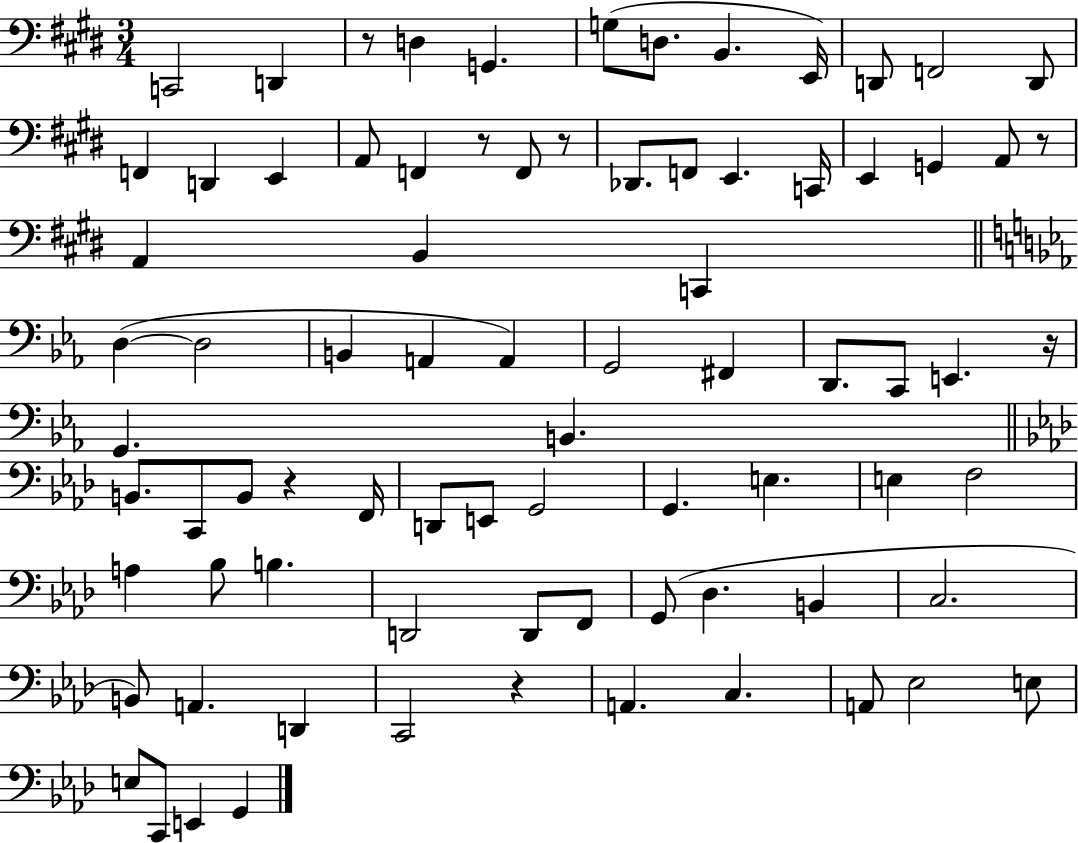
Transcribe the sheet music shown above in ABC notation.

X:1
T:
M:3/4
L:1/8
K:E clef=bass
=C,,4 =D,,2 | z =D,2 =G,,3 | (=G, =D,3/2 B,,3 E,,/2) | =D,, =F,,4 =D,, |
=F,,2 =D,,2 E,,2 | A,, =F,,2 z =F,, z | _D,,3/2 =F,, E,,3 =C,,/2 | E,,2 =G,,2 A,, z |
A,,2 B,,2 =C,,2 ||
K:Eb clef=bass
(D,2- D,4 | =B,,2 =A,,2 =A,,2) | G,,4 ^F,,2 | D,,3/2 C,, =E,,3 z/2 |
G,,3 =B,,3 ||
K:Fm clef=bass
=B,,3/2 C,, =B,, z2 F,,/2 | =D,, =E,, G,,4 | G,,3 =E,3 | =E,2 F,4 |
=A,2 B, =B,3 | =D,,4 =D,, F,, | (G,, D,3 =B,,2 | C,6 |
=B,,) =A,,3 =D,,2 | C,,4 z2 | =A,,3 C,3 | =A,, E,4 =E, |
=E, C,, =E,,2 G,,2 |]